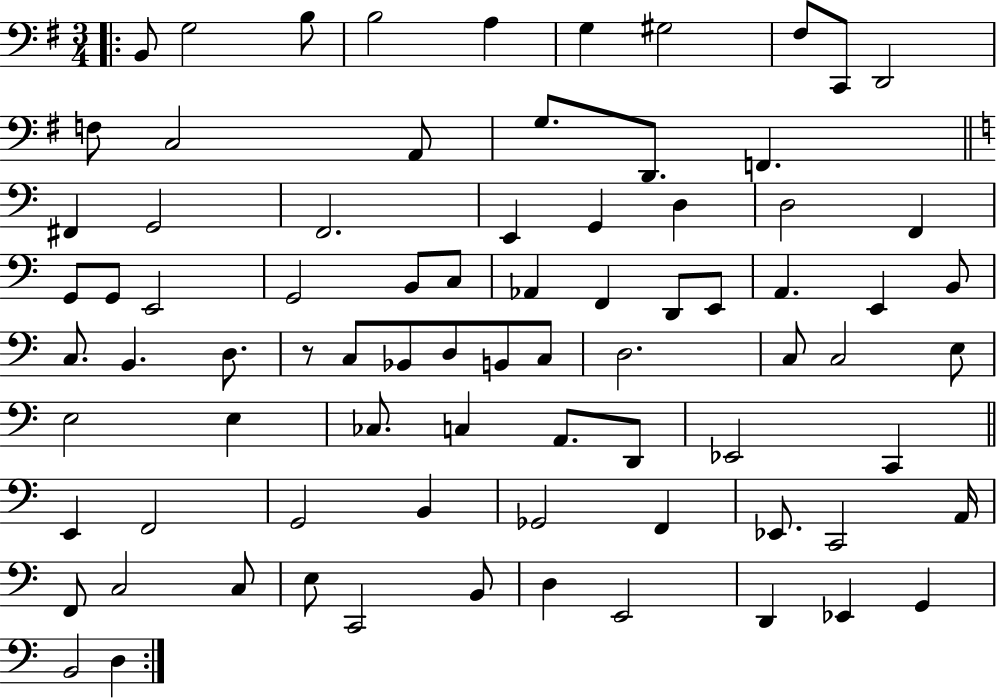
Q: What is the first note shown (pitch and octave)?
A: B2